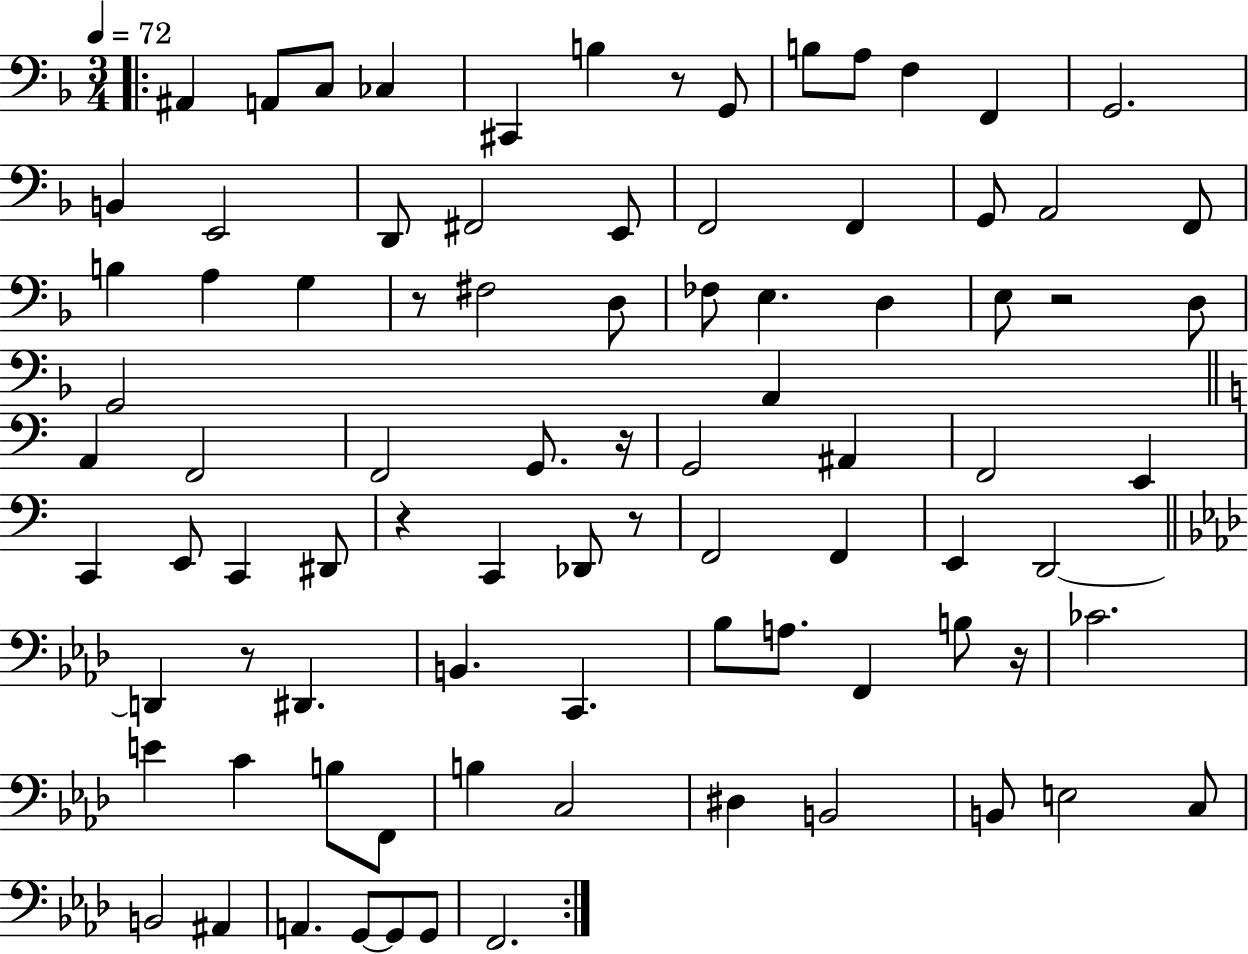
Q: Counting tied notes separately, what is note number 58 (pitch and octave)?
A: A3